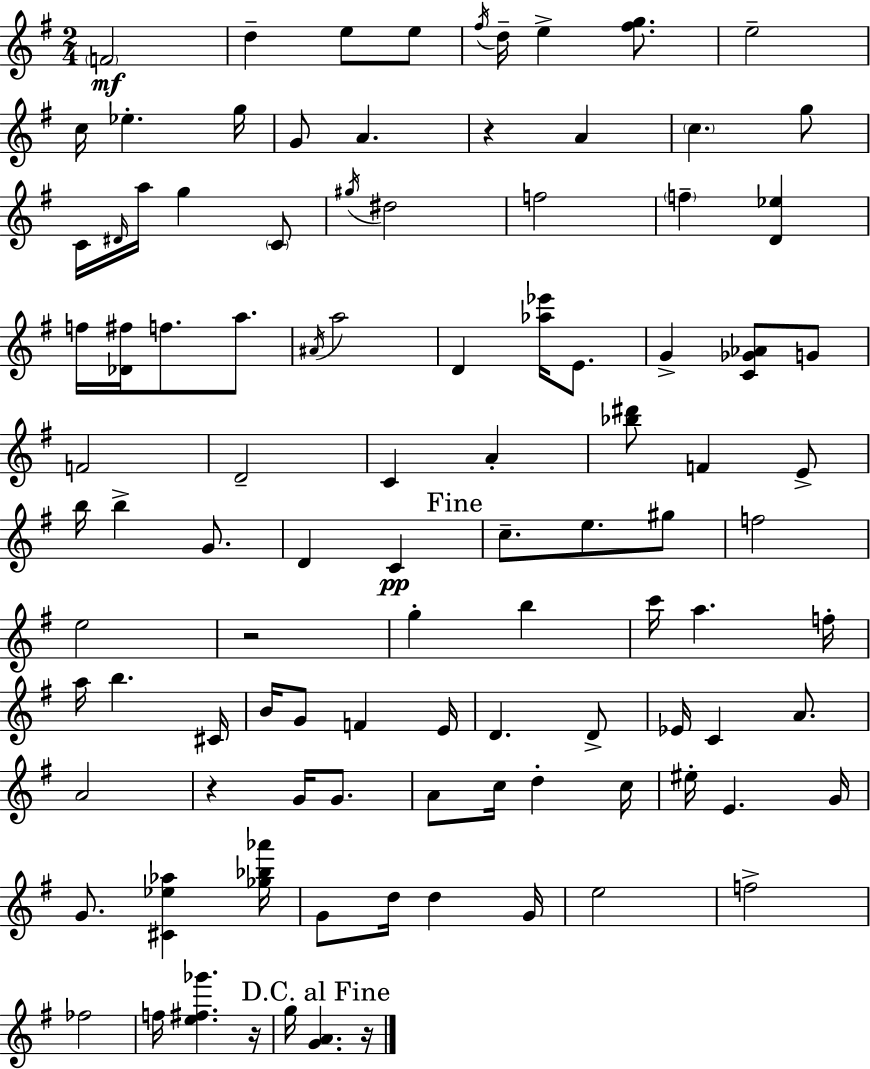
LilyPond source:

{
  \clef treble
  \numericTimeSignature
  \time 2/4
  \key g \major
  \parenthesize f'2\mf | d''4-- e''8 e''8 | \acciaccatura { fis''16 } d''16-- e''4-> <fis'' g''>8. | e''2-- | \break c''16 ees''4.-. g''16 | g'8 a'4. | r4 a'4 | \parenthesize c''4. g''8 | \break c'16 \grace { dis'16 } a''16 g''4 \parenthesize c'8 | \acciaccatura { gis''16 } dis''2 | f''2 | \parenthesize f''4-- <d' ees''>4 | \break f''16 <des' fis''>16 f''8. a''8. | \acciaccatura { ais'16 } a''2 | d'4 <aes'' ees'''>16 e'8. | g'4-> <c' ges' aes'>8 g'8 | \break f'2 | d'2-- | c'4 a'4-. | <bes'' dis'''>8 f'4 e'8-> | \break b''16 b''4-> g'8. | d'4 c'4\pp | \once \override Score.RehearsalMark.break-visibility = #begin-of-line-invisible \once \override Score.RehearsalMark.self-alignment-X = #RIGHT \mark "Fine" c''8.-- e''8. gis''8 | f''2 | \break e''2 | r2 | g''4-. b''4 | c'''16 a''4. f''16-. | \break a''16 b''4. cis'16 | b'16 g'8 f'4 e'16 | d'4. d'8-> | ees'16 c'4 a'8. | \break a'2 | r4 g'16 g'8. | a'8 c''16 d''4-. c''16 | eis''16-. e'4. g'16 | \break g'8. <cis' ees'' aes''>4 <ges'' bes'' aes'''>16 | g'8 d''16 d''4 g'16 | e''2 | f''2-> | \break fes''2 | f''16 <e'' fis'' ges'''>4. r16 | g''16 <g' a'>4. r16 | \once \override Score.RehearsalMark.break-visibility = #begin-of-line-invisible \once \override Score.RehearsalMark.self-alignment-X = #RIGHT \mark "D.C. al Fine" \bar "|."
}